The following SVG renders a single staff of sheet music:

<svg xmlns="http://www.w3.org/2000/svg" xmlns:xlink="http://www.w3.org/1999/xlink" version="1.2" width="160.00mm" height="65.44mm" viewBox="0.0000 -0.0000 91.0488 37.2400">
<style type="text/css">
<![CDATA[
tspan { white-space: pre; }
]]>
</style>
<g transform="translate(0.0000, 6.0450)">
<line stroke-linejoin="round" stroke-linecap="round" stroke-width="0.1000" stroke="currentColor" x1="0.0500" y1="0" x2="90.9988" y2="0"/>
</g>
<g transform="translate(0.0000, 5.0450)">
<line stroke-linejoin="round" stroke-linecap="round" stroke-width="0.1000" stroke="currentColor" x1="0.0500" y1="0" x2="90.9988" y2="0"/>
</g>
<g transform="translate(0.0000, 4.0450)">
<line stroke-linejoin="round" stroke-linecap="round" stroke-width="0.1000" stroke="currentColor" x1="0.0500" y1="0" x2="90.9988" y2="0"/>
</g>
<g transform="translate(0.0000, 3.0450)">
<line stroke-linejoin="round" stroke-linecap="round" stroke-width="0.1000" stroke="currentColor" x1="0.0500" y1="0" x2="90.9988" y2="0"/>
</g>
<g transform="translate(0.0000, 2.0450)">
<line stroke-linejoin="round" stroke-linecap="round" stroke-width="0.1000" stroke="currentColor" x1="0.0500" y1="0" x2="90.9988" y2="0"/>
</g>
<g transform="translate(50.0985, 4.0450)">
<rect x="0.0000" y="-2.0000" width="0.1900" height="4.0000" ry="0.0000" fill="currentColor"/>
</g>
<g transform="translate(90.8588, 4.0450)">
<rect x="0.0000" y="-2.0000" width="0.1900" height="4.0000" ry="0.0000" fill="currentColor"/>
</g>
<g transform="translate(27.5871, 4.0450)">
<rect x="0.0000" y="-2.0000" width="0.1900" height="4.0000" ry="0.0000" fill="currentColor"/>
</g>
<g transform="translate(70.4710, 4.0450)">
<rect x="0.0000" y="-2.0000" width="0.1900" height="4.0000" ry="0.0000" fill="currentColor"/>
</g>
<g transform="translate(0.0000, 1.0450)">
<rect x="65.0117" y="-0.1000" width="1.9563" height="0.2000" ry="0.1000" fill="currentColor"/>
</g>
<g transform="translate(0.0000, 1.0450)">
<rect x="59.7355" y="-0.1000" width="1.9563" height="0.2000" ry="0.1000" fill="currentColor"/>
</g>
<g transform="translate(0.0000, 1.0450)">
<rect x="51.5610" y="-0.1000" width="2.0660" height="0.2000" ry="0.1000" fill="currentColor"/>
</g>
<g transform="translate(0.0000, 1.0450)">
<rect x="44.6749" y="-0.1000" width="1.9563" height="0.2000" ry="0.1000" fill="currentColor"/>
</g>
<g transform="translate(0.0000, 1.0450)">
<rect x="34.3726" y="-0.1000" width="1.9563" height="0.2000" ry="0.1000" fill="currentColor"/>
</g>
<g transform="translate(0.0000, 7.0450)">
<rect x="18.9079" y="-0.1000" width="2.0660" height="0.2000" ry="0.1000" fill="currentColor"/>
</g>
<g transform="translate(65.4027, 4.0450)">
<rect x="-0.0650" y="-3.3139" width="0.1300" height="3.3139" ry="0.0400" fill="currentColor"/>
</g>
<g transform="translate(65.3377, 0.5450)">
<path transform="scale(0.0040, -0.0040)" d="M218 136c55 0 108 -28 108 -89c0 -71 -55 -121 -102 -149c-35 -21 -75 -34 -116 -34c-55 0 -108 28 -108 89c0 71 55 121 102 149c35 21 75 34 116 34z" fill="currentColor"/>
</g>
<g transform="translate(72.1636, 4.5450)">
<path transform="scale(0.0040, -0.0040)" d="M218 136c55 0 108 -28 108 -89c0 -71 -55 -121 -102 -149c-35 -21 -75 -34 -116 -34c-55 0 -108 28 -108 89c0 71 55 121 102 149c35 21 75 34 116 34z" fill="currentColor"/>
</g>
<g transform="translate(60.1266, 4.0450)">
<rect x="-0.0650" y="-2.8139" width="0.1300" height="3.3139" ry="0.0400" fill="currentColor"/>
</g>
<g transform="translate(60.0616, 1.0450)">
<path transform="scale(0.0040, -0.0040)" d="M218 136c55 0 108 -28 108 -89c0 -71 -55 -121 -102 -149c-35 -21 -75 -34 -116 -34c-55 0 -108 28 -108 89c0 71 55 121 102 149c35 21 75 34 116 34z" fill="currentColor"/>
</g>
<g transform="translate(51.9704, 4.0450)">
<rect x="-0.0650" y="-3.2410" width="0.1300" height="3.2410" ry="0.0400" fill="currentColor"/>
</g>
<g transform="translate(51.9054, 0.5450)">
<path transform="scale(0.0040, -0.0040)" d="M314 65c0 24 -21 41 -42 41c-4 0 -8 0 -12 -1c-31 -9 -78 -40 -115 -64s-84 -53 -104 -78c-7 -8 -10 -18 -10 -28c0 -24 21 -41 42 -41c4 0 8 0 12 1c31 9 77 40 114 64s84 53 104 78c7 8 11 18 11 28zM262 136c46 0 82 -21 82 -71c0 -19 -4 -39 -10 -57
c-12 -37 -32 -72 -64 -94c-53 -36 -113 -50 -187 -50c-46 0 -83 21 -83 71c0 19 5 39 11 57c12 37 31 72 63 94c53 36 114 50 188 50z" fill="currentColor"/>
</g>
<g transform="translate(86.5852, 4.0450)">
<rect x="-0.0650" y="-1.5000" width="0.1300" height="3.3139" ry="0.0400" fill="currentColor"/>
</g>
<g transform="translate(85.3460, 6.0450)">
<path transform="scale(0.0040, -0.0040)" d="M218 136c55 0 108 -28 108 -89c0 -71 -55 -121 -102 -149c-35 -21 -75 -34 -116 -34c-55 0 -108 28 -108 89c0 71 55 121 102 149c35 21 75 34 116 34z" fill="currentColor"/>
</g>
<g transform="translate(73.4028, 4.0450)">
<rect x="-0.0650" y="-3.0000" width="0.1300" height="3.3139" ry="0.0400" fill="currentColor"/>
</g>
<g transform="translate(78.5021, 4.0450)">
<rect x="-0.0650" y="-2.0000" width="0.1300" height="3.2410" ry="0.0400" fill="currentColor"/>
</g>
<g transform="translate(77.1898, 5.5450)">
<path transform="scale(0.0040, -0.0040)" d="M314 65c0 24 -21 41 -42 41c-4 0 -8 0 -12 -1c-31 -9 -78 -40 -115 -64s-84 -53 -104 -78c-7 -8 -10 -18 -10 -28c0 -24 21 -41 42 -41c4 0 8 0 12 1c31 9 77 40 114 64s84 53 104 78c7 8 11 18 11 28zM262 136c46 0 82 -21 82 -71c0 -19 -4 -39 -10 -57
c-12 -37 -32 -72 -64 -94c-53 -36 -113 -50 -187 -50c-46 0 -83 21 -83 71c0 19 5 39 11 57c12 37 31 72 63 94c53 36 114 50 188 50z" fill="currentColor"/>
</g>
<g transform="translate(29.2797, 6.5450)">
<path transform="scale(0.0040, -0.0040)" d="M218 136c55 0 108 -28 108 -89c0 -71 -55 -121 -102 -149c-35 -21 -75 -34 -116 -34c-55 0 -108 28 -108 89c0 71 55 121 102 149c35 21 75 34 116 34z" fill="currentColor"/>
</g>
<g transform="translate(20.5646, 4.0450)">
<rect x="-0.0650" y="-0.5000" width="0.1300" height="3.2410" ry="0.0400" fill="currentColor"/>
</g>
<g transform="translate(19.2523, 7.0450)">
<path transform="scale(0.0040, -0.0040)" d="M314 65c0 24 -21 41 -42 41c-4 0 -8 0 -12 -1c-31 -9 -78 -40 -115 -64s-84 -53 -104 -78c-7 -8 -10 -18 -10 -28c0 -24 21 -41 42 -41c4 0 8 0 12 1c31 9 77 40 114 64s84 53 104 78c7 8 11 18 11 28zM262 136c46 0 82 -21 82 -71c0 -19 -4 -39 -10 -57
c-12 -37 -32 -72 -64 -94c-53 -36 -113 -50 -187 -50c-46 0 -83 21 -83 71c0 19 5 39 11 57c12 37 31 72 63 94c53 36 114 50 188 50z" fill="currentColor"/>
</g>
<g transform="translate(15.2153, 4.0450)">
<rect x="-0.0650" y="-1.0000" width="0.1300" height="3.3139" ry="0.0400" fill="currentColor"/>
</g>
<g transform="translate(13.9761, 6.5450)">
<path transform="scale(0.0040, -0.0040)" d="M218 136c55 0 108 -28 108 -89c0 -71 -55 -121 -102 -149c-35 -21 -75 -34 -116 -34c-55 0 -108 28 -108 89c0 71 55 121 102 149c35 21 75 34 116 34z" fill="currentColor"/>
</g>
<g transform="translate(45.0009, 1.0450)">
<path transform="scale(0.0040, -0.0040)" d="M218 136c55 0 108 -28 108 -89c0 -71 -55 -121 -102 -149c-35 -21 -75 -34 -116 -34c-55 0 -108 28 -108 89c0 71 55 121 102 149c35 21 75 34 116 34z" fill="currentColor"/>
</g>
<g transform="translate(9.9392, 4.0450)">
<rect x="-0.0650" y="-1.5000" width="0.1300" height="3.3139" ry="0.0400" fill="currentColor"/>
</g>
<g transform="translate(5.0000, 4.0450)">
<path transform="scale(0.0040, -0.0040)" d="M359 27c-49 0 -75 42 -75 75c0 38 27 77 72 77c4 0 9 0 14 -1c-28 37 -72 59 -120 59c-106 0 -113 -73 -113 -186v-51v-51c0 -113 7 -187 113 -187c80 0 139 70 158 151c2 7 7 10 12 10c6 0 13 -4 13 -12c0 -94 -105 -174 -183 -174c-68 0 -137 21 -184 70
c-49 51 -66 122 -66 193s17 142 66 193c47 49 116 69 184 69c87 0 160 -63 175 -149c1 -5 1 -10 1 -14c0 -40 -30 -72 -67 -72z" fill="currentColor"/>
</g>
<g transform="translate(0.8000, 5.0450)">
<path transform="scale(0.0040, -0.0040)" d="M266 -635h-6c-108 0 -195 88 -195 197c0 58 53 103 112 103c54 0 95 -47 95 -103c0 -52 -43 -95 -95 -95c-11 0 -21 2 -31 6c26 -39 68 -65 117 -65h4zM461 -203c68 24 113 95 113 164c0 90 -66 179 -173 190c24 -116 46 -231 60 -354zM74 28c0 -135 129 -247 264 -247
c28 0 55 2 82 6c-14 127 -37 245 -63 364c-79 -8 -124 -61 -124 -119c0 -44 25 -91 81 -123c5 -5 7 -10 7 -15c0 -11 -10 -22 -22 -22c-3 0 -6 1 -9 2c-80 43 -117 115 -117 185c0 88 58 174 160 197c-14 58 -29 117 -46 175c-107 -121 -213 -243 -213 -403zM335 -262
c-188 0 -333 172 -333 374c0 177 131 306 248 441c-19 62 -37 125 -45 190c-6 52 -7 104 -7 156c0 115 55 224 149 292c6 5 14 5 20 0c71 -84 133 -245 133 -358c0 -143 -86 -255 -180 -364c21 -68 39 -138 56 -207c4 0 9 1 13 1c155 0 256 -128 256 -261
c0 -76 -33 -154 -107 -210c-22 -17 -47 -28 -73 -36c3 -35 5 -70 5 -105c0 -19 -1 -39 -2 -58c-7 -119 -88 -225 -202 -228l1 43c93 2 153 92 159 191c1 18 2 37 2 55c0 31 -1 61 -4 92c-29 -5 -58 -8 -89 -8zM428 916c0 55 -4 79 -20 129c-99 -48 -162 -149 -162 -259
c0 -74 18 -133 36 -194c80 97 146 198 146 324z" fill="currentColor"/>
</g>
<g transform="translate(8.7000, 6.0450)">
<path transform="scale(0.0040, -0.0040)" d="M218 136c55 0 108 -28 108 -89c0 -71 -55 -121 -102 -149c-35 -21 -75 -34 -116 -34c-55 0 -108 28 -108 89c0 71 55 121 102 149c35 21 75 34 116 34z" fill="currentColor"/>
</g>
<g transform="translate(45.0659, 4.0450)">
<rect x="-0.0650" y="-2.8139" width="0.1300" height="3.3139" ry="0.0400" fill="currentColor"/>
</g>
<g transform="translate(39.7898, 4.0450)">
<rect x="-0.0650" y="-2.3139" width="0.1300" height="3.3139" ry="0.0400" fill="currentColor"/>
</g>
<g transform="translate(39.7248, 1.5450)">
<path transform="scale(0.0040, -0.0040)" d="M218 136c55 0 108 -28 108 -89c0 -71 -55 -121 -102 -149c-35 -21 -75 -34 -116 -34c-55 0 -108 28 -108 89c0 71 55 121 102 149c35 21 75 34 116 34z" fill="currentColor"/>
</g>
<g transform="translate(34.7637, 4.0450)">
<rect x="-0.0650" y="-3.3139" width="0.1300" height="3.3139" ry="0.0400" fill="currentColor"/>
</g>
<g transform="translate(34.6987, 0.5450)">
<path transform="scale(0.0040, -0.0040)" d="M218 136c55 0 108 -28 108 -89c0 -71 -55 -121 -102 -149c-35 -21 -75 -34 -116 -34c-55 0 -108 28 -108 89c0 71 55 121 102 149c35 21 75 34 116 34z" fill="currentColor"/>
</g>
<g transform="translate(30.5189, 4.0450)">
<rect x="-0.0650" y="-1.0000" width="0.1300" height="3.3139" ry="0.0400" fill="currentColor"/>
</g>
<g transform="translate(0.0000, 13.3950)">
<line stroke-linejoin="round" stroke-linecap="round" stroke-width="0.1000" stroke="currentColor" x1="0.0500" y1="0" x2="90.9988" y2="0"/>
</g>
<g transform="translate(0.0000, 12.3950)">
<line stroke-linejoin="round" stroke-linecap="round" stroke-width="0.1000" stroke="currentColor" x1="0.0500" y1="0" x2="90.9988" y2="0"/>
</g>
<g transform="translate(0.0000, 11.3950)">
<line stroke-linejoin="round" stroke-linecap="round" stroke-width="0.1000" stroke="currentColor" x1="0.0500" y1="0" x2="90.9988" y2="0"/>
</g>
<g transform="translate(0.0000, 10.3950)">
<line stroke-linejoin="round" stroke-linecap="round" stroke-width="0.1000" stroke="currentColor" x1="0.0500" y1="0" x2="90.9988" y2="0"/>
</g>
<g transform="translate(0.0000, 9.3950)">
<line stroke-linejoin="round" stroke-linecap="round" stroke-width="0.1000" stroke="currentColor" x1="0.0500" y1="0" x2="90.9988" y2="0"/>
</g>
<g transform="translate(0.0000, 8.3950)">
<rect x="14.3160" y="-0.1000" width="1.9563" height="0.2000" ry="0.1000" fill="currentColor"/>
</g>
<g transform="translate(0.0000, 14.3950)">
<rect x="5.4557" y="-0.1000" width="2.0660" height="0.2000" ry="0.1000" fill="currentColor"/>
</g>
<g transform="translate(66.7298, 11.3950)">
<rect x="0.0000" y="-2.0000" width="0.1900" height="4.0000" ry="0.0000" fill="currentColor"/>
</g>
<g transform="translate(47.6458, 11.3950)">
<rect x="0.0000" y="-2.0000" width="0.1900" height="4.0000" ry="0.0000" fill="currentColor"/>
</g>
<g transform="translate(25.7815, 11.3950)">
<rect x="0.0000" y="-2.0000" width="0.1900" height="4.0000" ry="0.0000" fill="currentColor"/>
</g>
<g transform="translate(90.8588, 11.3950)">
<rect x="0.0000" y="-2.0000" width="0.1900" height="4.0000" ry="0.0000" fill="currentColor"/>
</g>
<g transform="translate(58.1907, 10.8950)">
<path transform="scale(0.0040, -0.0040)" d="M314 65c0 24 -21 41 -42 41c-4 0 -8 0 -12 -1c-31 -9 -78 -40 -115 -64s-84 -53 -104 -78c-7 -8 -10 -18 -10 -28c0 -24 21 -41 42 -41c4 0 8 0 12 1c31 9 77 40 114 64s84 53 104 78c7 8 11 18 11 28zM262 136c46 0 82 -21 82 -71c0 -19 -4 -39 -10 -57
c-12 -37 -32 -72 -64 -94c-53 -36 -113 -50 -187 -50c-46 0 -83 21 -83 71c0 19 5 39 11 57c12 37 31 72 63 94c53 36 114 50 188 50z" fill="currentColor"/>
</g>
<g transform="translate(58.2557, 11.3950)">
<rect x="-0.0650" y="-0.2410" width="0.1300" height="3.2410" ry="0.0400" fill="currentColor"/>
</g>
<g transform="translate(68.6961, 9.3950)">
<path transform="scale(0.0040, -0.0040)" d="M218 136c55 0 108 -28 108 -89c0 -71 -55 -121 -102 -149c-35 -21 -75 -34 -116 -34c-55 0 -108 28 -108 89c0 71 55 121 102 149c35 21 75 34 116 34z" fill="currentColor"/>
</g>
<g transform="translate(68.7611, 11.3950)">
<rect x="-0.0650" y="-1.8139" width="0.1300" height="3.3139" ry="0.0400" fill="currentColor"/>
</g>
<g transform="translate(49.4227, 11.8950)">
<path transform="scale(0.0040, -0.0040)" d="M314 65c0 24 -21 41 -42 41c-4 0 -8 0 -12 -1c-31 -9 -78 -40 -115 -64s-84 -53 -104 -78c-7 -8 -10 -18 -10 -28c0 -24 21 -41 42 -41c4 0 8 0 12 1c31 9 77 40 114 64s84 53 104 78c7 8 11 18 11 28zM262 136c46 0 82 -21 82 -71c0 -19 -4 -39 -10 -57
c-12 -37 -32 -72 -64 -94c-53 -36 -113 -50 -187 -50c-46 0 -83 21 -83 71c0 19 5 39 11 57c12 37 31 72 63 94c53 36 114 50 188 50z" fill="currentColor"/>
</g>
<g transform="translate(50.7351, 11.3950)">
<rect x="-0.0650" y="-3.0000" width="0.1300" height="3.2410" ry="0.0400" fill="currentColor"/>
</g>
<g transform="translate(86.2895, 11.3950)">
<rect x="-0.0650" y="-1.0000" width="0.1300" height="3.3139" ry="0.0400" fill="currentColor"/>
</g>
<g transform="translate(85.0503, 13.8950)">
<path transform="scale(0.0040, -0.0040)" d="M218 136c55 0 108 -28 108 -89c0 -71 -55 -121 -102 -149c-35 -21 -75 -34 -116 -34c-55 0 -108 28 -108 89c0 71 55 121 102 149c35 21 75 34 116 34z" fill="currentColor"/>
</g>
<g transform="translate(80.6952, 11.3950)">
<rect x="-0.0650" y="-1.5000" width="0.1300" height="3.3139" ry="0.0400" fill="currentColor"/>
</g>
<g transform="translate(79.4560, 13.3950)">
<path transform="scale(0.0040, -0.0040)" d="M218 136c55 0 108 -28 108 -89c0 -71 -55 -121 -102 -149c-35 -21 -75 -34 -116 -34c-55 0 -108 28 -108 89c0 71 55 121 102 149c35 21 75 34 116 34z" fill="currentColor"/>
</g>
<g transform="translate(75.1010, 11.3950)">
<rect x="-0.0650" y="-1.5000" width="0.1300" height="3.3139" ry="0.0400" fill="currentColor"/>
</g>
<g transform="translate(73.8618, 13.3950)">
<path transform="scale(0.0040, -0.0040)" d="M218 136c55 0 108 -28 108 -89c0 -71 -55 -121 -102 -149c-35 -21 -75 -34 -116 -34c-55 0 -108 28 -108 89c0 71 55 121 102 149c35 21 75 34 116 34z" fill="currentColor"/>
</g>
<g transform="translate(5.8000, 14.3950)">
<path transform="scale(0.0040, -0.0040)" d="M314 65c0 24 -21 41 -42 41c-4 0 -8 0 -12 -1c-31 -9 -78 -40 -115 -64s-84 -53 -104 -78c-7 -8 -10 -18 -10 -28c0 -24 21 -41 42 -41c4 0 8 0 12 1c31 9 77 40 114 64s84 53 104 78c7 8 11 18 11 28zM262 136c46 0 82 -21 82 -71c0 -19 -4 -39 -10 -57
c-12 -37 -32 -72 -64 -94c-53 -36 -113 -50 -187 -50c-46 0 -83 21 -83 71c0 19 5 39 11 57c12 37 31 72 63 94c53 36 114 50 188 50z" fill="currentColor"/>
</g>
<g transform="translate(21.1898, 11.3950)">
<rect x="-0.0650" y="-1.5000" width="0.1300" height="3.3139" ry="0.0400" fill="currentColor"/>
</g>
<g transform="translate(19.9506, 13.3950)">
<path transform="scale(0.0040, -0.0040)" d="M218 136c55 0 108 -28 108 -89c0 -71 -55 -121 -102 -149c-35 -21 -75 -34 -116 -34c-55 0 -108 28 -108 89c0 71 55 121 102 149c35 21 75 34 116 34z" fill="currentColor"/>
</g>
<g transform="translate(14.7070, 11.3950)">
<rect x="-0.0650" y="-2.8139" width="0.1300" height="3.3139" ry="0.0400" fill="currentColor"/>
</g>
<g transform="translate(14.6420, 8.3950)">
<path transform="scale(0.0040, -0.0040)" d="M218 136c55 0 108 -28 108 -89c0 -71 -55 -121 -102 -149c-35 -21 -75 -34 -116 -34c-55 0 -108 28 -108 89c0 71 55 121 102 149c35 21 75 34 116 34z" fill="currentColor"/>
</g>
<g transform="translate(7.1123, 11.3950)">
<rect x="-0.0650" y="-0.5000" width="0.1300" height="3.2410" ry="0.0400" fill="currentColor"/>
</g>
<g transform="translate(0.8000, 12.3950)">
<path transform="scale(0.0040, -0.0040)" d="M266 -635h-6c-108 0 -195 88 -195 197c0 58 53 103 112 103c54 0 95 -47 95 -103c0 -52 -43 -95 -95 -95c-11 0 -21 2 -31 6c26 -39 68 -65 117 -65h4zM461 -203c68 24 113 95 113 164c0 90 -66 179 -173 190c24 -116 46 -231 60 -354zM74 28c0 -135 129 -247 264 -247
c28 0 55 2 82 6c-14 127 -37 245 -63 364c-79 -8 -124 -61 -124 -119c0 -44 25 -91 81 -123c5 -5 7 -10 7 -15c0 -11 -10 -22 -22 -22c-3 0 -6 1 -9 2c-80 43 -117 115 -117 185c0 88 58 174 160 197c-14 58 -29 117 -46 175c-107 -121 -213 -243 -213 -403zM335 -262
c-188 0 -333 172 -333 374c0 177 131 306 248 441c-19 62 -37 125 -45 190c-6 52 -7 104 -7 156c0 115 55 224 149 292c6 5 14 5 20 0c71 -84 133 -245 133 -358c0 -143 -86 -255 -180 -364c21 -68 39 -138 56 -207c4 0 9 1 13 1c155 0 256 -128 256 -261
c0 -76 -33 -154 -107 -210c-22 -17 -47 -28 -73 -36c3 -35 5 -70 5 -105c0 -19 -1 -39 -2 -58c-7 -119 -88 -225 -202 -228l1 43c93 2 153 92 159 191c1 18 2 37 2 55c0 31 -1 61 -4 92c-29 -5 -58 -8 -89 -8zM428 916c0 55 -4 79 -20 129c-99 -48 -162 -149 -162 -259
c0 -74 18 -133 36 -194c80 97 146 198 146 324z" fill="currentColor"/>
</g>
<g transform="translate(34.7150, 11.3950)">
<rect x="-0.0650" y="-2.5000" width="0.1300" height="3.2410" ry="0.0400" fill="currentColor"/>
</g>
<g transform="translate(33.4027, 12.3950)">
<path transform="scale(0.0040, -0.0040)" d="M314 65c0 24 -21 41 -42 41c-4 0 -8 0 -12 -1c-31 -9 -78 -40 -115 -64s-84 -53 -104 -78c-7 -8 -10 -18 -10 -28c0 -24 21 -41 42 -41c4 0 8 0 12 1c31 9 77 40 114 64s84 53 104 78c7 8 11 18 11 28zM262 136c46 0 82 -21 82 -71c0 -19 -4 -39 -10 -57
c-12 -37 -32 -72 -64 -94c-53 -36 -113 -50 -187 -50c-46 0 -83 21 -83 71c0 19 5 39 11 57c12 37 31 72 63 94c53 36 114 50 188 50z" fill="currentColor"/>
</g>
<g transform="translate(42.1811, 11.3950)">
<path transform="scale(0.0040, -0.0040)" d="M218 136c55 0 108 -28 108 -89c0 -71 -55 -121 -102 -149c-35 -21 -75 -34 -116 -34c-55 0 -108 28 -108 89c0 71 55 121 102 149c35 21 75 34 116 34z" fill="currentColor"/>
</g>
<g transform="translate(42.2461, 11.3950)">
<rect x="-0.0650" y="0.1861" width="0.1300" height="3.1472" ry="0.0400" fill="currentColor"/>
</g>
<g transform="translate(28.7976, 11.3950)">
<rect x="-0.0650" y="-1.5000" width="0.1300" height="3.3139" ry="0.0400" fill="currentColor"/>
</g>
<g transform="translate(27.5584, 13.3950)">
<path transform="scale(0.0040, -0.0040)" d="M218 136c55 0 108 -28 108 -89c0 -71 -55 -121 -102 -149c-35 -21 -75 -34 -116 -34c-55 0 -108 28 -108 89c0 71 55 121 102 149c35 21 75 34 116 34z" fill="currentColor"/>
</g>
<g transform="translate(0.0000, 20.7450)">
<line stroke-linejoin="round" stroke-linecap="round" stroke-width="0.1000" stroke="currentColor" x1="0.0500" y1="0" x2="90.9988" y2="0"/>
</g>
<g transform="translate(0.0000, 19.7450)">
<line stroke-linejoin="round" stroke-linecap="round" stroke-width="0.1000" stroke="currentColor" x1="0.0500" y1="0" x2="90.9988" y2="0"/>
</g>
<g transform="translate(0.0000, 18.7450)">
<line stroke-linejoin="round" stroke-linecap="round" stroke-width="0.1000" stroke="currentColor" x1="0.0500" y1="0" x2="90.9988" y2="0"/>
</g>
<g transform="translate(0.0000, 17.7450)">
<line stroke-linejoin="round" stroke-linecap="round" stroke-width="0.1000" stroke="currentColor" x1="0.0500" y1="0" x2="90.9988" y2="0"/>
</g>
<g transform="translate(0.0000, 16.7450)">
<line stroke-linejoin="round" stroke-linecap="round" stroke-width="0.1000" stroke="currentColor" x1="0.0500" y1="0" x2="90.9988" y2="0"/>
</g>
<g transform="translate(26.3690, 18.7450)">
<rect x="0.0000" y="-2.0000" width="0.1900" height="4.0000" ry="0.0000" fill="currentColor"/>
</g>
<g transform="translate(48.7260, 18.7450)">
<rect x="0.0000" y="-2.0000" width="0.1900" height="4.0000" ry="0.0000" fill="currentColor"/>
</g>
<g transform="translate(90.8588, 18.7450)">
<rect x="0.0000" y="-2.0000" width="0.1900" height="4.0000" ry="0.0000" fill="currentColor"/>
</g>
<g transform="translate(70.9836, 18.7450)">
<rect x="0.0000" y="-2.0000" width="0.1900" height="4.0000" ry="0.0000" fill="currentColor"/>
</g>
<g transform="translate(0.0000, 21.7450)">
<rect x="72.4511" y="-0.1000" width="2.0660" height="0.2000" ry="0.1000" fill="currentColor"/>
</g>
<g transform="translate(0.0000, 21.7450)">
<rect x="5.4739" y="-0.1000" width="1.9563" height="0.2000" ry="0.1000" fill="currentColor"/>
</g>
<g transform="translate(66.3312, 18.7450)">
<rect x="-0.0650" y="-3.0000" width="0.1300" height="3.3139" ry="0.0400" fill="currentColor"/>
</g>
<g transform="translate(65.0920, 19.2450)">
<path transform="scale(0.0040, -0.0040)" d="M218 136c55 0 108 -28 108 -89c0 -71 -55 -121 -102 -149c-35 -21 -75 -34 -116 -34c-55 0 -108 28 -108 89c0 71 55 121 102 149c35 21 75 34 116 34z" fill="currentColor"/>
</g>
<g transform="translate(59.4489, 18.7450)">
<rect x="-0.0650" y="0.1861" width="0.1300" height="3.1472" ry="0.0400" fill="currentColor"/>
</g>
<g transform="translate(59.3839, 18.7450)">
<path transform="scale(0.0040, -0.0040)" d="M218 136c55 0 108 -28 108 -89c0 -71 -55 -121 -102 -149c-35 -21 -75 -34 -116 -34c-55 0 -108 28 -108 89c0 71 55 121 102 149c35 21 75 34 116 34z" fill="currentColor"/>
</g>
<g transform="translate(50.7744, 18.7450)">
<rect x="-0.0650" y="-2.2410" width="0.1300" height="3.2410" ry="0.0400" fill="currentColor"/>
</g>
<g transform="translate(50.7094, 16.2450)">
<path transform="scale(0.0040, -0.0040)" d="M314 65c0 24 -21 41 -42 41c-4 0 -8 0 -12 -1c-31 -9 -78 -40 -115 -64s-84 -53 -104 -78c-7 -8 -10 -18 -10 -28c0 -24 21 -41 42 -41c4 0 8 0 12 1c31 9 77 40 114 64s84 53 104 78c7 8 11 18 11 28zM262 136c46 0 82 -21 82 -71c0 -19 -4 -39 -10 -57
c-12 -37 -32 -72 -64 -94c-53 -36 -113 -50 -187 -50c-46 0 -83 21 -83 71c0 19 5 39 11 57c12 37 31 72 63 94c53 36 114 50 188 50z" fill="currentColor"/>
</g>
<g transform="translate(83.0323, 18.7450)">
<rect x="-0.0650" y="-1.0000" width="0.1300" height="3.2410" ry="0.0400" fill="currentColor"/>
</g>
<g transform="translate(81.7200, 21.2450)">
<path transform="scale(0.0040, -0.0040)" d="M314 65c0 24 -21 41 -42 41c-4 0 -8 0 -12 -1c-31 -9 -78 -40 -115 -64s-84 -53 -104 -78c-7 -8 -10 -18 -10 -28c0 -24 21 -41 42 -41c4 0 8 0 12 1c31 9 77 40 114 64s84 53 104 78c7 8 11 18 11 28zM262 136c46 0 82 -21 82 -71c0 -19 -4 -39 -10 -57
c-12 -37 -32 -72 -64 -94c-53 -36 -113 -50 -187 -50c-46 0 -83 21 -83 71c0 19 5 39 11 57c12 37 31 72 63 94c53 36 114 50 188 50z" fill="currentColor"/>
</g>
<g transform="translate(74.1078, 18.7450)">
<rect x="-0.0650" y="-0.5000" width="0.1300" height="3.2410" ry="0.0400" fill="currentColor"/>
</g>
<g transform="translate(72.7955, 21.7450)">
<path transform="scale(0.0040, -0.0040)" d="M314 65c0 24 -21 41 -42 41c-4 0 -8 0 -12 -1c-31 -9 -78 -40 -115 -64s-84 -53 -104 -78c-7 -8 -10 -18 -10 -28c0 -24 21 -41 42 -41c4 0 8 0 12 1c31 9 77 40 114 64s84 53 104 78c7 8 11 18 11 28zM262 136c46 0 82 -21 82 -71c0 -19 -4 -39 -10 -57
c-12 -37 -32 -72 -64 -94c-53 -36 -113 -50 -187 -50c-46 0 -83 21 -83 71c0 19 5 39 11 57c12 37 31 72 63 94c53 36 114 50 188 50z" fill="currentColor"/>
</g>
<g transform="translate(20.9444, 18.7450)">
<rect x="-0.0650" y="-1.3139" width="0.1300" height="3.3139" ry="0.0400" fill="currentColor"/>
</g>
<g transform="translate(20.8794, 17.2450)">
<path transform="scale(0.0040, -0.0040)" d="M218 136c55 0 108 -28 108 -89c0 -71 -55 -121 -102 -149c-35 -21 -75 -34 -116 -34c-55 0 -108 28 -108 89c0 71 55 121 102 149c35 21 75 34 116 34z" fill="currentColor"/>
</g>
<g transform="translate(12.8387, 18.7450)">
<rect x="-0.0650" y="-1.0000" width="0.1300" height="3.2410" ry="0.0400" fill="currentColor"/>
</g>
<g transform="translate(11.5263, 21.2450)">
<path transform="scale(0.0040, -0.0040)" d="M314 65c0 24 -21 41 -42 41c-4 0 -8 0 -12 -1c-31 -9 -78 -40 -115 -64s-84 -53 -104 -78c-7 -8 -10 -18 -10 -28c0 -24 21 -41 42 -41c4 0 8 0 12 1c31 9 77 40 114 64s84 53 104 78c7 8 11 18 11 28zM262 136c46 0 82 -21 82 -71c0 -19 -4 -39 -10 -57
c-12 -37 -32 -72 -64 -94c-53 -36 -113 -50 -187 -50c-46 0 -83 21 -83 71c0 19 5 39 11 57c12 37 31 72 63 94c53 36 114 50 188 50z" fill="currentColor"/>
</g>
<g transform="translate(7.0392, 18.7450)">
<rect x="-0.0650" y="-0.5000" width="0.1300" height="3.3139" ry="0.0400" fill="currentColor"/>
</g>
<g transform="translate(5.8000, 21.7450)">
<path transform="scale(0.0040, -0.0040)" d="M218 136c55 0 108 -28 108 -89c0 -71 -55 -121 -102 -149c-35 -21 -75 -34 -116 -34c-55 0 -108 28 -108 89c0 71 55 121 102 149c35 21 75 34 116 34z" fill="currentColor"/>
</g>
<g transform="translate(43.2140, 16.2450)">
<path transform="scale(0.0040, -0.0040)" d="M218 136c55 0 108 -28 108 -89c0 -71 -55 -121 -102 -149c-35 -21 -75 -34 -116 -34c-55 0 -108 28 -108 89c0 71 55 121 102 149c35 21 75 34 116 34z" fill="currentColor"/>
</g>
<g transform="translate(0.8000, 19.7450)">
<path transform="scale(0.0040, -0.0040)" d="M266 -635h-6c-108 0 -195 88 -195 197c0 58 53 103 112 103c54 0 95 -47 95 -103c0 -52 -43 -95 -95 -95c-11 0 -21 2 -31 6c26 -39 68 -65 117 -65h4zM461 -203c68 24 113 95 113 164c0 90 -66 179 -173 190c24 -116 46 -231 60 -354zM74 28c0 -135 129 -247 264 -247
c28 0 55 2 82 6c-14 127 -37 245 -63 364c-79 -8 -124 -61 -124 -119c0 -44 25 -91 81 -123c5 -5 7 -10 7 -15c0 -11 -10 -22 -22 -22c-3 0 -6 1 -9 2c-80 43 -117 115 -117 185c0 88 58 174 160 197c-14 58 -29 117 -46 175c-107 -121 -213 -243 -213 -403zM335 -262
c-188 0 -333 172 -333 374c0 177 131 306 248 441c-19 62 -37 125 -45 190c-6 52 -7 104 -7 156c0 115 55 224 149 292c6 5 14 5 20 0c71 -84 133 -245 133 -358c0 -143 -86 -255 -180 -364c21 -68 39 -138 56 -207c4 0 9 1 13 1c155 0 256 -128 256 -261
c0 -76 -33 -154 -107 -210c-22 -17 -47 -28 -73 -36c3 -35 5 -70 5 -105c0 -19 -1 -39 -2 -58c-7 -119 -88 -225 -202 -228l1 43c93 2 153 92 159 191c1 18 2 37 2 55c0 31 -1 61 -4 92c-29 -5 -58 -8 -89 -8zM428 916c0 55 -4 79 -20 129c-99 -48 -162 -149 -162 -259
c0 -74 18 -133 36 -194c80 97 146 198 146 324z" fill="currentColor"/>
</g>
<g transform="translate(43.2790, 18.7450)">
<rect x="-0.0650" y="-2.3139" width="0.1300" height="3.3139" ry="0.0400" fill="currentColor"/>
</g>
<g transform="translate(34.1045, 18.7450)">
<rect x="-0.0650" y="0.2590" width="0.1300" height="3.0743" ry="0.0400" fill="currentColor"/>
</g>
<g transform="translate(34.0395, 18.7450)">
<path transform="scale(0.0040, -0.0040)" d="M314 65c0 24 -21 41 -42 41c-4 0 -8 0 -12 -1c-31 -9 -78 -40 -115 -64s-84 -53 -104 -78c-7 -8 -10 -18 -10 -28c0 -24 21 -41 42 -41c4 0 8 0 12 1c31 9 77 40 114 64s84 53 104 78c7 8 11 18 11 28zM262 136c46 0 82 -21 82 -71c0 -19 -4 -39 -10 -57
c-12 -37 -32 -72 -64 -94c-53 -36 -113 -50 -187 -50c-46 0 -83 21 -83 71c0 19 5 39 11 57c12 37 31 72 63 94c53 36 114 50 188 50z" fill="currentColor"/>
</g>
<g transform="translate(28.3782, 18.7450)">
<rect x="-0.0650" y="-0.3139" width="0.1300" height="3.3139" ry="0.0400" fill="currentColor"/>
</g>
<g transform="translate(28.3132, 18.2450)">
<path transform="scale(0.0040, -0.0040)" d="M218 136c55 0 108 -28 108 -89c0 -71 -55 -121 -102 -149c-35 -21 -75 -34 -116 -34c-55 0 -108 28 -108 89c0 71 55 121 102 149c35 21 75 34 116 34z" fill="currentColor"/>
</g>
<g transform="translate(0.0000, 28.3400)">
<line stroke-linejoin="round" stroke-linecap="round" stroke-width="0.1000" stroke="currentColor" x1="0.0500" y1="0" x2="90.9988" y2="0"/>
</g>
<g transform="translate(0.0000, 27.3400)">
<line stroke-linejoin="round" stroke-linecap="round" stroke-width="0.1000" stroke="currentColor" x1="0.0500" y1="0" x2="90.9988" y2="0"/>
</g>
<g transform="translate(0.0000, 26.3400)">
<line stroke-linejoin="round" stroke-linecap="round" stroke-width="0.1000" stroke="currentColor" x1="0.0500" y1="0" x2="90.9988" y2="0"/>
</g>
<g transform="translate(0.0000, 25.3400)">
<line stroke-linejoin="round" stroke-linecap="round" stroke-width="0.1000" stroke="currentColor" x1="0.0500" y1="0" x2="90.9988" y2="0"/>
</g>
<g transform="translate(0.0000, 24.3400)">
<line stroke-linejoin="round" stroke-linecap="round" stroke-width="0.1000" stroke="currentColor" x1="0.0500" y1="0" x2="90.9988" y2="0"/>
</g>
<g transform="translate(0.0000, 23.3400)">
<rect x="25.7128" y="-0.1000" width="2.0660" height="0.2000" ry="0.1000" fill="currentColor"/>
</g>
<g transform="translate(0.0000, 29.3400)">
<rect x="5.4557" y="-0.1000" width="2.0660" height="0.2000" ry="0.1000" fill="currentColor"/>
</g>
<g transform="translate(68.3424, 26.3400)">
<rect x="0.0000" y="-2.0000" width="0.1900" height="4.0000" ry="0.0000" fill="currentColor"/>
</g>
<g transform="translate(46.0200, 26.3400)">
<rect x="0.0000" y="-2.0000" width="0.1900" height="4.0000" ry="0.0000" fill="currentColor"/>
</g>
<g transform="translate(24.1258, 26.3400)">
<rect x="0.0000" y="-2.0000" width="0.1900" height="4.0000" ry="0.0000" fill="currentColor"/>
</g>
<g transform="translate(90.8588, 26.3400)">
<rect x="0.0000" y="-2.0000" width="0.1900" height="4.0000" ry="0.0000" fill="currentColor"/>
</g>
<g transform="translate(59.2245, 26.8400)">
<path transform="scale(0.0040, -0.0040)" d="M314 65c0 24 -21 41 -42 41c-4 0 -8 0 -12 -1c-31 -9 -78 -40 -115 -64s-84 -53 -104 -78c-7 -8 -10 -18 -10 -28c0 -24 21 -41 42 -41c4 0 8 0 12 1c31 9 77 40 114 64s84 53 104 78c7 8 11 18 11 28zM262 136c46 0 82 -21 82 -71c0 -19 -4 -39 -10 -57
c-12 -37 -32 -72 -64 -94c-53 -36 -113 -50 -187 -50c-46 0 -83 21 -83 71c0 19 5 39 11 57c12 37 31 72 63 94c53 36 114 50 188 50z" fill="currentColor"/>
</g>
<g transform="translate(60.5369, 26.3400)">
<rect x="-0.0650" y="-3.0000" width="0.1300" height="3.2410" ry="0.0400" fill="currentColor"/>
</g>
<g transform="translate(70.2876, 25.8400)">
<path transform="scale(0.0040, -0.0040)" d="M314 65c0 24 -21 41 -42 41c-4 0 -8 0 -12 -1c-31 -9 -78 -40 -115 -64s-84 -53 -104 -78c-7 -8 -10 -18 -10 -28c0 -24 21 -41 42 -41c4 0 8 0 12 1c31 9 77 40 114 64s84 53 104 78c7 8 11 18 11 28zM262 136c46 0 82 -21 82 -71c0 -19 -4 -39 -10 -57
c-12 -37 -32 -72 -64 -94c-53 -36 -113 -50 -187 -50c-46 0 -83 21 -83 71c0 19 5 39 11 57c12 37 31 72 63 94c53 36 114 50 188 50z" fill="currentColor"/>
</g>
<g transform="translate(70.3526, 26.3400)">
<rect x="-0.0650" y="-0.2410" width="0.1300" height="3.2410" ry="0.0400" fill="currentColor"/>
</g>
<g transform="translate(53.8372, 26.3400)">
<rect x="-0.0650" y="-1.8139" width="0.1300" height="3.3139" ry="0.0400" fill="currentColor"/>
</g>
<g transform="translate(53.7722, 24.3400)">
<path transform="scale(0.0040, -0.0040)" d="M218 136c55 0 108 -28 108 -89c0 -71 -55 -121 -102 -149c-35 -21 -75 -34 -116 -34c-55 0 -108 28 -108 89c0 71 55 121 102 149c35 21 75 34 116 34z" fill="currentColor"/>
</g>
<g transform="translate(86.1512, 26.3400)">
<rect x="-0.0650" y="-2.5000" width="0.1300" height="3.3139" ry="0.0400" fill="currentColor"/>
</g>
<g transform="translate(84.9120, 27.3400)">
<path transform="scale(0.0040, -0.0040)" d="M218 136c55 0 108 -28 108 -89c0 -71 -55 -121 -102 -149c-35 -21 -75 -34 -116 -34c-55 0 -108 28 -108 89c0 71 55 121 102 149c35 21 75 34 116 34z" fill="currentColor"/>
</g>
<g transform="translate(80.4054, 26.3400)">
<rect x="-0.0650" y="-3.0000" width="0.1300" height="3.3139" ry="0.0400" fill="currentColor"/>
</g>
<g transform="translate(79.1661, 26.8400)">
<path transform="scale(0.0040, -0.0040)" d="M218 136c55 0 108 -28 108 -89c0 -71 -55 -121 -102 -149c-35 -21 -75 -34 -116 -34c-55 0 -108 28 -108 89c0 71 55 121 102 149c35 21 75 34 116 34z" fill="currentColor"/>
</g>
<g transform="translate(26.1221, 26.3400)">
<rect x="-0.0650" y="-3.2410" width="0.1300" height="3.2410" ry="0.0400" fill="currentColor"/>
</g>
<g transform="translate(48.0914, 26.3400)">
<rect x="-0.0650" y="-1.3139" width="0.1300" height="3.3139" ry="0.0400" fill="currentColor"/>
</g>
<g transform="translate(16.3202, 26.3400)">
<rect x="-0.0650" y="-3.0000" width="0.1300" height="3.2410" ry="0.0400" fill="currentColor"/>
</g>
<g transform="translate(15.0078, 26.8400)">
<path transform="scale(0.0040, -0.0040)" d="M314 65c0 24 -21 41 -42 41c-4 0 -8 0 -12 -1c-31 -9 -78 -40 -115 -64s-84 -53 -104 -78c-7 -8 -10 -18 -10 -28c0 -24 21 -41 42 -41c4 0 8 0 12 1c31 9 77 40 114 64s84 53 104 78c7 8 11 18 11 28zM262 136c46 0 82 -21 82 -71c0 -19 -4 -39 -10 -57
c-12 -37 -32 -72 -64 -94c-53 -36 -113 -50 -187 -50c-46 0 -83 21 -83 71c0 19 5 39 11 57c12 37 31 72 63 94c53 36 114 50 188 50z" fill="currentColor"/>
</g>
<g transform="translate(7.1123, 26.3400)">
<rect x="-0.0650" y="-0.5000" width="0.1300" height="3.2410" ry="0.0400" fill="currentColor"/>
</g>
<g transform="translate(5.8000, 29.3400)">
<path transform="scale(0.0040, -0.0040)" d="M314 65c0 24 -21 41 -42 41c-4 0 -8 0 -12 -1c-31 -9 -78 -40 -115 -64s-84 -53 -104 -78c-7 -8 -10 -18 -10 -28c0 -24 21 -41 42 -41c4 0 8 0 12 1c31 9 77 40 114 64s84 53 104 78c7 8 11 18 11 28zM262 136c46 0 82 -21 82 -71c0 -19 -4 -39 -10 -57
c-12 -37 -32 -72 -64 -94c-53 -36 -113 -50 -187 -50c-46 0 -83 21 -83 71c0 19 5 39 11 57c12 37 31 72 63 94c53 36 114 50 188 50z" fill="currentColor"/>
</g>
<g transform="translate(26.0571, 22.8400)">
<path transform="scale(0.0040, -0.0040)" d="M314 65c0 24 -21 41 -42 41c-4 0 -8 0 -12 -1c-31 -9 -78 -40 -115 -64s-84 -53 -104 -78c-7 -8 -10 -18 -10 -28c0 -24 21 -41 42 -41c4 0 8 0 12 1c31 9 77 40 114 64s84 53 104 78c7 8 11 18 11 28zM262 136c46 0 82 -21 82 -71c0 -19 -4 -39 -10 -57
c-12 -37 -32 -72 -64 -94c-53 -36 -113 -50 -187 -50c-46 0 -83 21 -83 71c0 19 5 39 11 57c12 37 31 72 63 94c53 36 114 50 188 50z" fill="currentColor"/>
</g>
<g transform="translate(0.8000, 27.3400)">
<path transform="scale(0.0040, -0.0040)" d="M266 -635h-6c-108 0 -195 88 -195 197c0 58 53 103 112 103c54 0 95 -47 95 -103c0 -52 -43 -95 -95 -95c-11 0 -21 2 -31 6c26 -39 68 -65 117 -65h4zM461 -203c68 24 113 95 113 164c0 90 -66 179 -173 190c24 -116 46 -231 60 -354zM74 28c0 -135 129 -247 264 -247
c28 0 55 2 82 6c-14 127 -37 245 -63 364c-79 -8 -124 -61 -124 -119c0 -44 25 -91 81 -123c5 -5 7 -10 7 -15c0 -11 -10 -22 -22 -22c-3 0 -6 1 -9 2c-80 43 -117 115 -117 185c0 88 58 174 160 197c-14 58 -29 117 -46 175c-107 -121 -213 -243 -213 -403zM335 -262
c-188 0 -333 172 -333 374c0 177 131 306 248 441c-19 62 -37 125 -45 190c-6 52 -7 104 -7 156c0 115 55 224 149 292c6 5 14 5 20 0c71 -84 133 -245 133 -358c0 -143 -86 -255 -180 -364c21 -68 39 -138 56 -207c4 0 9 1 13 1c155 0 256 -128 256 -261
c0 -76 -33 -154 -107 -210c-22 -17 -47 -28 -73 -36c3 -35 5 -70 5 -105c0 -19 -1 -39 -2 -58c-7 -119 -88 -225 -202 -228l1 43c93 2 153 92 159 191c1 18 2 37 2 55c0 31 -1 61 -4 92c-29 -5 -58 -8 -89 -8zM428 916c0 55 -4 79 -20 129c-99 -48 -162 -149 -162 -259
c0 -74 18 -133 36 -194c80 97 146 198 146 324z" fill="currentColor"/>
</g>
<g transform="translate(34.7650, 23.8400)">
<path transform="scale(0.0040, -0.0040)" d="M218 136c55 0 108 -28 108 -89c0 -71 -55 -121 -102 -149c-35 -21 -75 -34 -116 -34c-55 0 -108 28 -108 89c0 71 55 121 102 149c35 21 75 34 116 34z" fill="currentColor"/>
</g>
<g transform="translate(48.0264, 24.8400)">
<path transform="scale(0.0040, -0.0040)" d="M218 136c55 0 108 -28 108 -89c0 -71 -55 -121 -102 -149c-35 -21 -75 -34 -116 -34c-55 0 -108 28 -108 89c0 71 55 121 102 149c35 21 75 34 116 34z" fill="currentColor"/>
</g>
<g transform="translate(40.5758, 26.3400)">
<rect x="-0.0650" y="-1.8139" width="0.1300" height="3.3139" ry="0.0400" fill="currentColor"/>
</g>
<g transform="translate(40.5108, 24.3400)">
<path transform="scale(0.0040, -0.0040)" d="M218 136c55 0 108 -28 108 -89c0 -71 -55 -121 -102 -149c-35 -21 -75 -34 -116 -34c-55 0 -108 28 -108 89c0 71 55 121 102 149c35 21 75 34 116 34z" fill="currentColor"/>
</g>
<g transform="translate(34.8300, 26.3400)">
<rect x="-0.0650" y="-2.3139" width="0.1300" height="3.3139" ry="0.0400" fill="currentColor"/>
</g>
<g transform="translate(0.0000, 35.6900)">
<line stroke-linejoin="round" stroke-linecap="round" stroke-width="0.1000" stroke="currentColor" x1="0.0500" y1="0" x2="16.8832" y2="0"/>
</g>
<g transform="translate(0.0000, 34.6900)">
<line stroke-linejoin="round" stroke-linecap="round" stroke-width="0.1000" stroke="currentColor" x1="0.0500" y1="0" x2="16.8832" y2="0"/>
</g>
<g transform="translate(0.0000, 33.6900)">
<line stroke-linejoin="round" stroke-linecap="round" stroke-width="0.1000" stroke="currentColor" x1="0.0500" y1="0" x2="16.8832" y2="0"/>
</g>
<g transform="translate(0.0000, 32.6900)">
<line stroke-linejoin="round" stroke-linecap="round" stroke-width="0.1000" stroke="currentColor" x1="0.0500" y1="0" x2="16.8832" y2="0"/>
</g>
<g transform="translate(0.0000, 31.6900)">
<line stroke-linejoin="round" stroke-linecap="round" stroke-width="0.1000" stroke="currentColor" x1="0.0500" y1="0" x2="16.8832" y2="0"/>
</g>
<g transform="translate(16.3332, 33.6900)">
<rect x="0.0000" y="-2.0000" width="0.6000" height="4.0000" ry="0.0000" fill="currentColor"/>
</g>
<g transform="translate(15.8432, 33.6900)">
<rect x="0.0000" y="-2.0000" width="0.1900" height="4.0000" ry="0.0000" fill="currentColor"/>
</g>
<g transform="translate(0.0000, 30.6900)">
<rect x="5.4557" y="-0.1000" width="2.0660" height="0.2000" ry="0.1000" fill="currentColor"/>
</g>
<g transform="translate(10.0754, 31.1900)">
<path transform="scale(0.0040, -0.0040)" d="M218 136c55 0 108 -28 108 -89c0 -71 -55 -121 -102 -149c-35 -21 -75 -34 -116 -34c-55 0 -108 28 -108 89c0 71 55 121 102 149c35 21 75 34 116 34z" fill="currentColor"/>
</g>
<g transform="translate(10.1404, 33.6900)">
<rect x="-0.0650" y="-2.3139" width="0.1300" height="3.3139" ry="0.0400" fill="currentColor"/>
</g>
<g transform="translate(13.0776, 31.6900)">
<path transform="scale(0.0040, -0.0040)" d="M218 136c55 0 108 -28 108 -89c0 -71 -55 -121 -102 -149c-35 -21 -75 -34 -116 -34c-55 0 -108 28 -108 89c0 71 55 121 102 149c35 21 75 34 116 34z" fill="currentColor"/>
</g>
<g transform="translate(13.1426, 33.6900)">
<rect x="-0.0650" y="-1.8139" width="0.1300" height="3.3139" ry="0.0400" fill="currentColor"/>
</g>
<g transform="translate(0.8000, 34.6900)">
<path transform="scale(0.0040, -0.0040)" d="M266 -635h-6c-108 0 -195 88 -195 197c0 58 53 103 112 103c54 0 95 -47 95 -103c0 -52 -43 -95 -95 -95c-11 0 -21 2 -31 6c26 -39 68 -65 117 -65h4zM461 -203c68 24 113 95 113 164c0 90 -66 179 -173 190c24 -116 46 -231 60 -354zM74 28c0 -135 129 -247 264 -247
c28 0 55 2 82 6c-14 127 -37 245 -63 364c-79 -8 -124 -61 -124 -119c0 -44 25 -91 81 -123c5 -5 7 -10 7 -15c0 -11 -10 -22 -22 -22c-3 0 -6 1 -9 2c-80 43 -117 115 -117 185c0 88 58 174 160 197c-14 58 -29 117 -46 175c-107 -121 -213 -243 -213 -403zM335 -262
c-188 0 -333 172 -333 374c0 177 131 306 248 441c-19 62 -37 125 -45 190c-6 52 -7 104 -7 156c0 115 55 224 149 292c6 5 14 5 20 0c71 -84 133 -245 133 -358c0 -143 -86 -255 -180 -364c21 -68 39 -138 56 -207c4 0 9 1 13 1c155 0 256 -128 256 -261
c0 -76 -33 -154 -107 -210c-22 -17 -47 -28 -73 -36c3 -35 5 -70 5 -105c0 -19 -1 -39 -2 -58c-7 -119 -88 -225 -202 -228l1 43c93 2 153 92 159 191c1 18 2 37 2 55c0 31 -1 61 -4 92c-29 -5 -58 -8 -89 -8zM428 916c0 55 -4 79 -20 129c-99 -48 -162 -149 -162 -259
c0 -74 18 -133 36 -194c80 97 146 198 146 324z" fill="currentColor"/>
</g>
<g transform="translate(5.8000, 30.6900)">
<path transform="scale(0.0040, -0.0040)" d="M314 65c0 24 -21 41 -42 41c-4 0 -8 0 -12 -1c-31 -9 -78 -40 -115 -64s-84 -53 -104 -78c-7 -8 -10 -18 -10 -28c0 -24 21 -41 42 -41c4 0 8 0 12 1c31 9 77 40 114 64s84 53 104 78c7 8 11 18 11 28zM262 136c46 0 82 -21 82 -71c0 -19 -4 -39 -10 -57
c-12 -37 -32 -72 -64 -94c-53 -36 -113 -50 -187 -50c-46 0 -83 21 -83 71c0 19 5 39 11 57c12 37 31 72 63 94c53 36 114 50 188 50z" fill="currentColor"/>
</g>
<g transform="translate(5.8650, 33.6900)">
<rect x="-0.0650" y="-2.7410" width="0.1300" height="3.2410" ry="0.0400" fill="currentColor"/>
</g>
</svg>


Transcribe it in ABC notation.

X:1
T:
M:C
L:1/8
K:C
E2 D2 C4 | D2 b2 g2 a2 | b4 a2 b2 | A2 F4 E2 |
C4 a2 E2 | E2 G4 B2 | A4 c4 | f2 E2 E2 D2 |
C2 D4 e2 | c2 B4 g2 | g4 B2 A2 | C4 D4 |
C4 A4 | b4 g2 f2 | e2 f2 A4 | c4 A2 G2 |
a4 g2 f2 |]